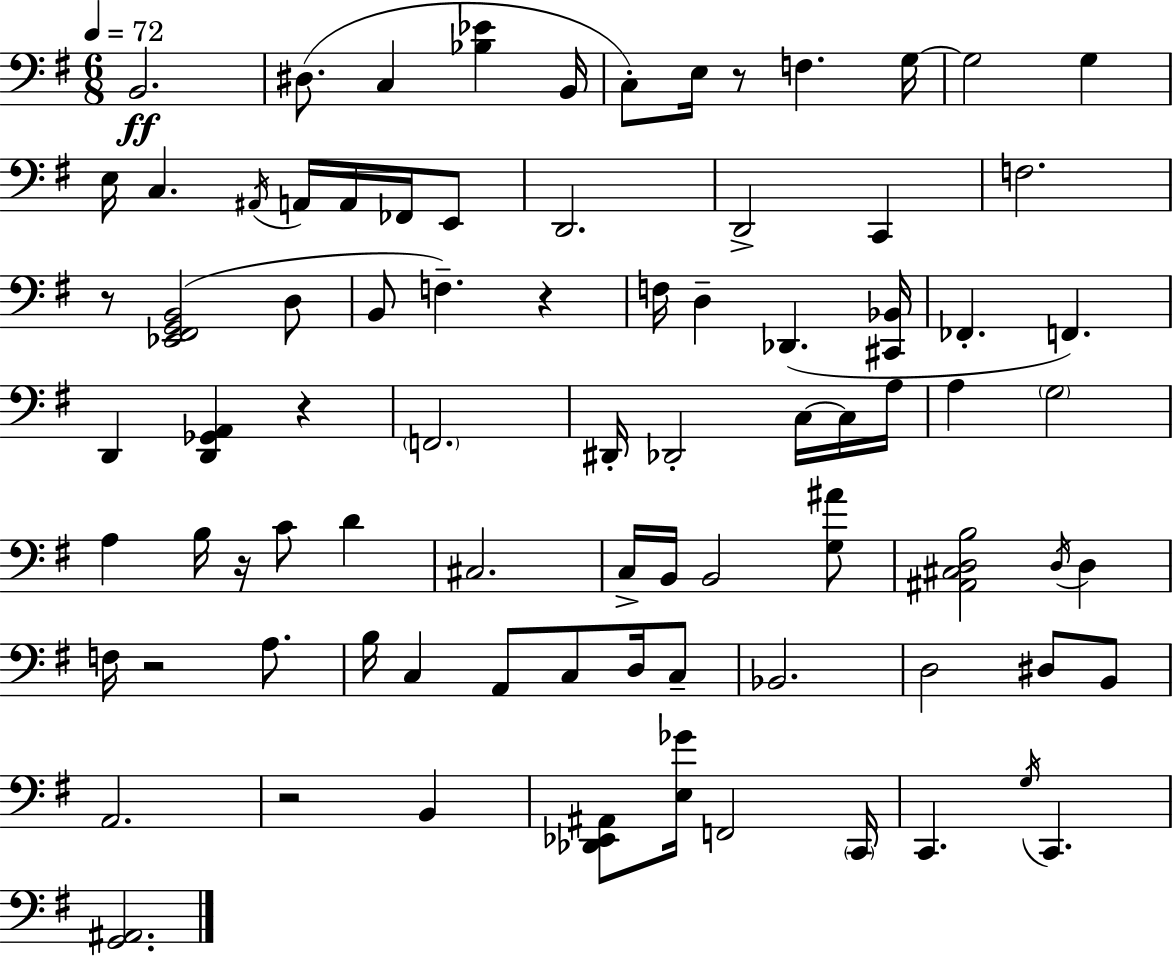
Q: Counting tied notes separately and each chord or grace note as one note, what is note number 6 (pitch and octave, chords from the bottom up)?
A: C3